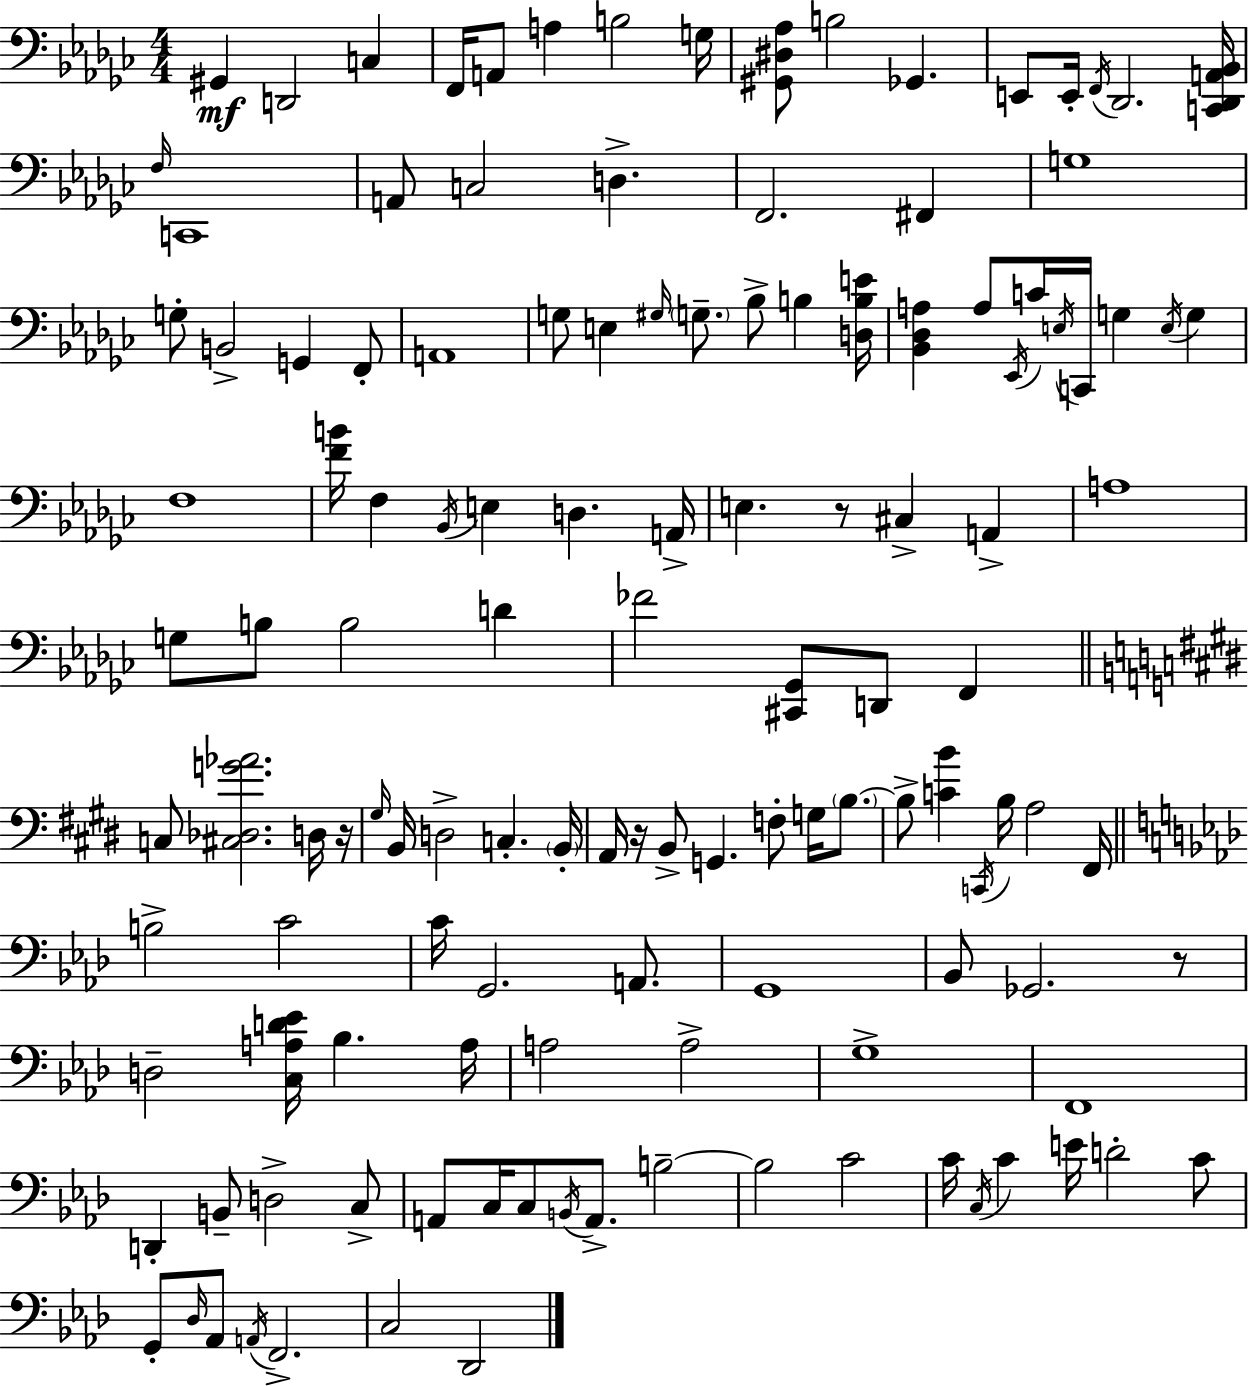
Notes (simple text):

G#2/q D2/h C3/q F2/s A2/e A3/q B3/h G3/s [G#2,D#3,Ab3]/e B3/h Gb2/q. E2/e E2/s {F2/s} Db2/h. [C2,Db2,A2,Bb2]/s {F3/s} C2/w A2/e C3/h D3/q. F2/h. F#2/q G3/w G3/e B2/h G2/q F2/e A2/w G3/e E3/q {G#3/s} G3/e. Bb3/e B3/q [D3,B3,E4]/s [Bb2,Db3,A3]/q A3/e {Eb2/s} C4/s {E3/s} C2/s G3/q {E3/s} G3/q F3/w [F4,B4]/s F3/q {Bb2/s} E3/q D3/q. A2/s E3/q. R/e C#3/q A2/q A3/w G3/e B3/e B3/h D4/q Fb4/h [C#2,Gb2]/e D2/e F2/q C3/e [C#3,Db3,G4,Ab4]/h. D3/s R/s {G#3/s} B2/s D3/h C3/q. B2/s A2/s R/s B2/e G2/q. F3/e G3/s B3/e. B3/e [C4,B4]/q {C2/s} B3/s A3/h F#2/s B3/h C4/h C4/s G2/h. A2/e. G2/w Bb2/e Gb2/h. R/e D3/h [C3,A3,D4,Eb4]/s Bb3/q. A3/s A3/h A3/h G3/w F2/w D2/q B2/e D3/h C3/e A2/e C3/s C3/e {B2/s} A2/e. B3/h B3/h C4/h C4/s {C3/s} C4/q E4/s D4/h C4/e G2/e {Db3/s} Ab2/e {A2/s} F2/h. C3/h Db2/h